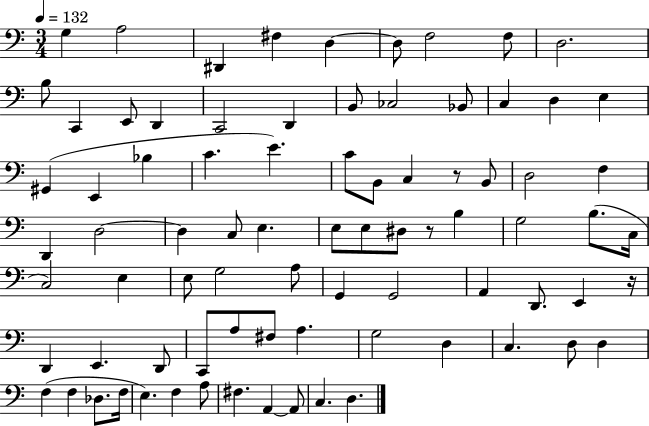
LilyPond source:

{
  \clef bass
  \numericTimeSignature
  \time 3/4
  \key c \major
  \tempo 4 = 132
  g4 a2 | dis,4 fis4 d4~ | d8 f2 f8 | d2. | \break b8 c,4 e,8 d,4 | c,2 d,4 | b,8 ces2 bes,8 | c4 d4 e4 | \break gis,4( e,4 bes4 | c'4. e'4.) | c'8 b,8 c4 r8 b,8 | d2 f4 | \break d,4 d2~ | d4 c8 e4. | e8 e8 dis8 r8 b4 | g2 b8.( c16 | \break c2) e4 | e8 g2 a8 | g,4 g,2 | a,4 d,8. e,4 r16 | \break d,4 e,4. d,8 | c,8 a8 fis8 a4. | g2 d4 | c4. d8 d4 | \break f4( f4 des8. f16 | e4.) f4 a8 | fis4. a,4~ a,8 | c4. d4. | \break \bar "|."
}